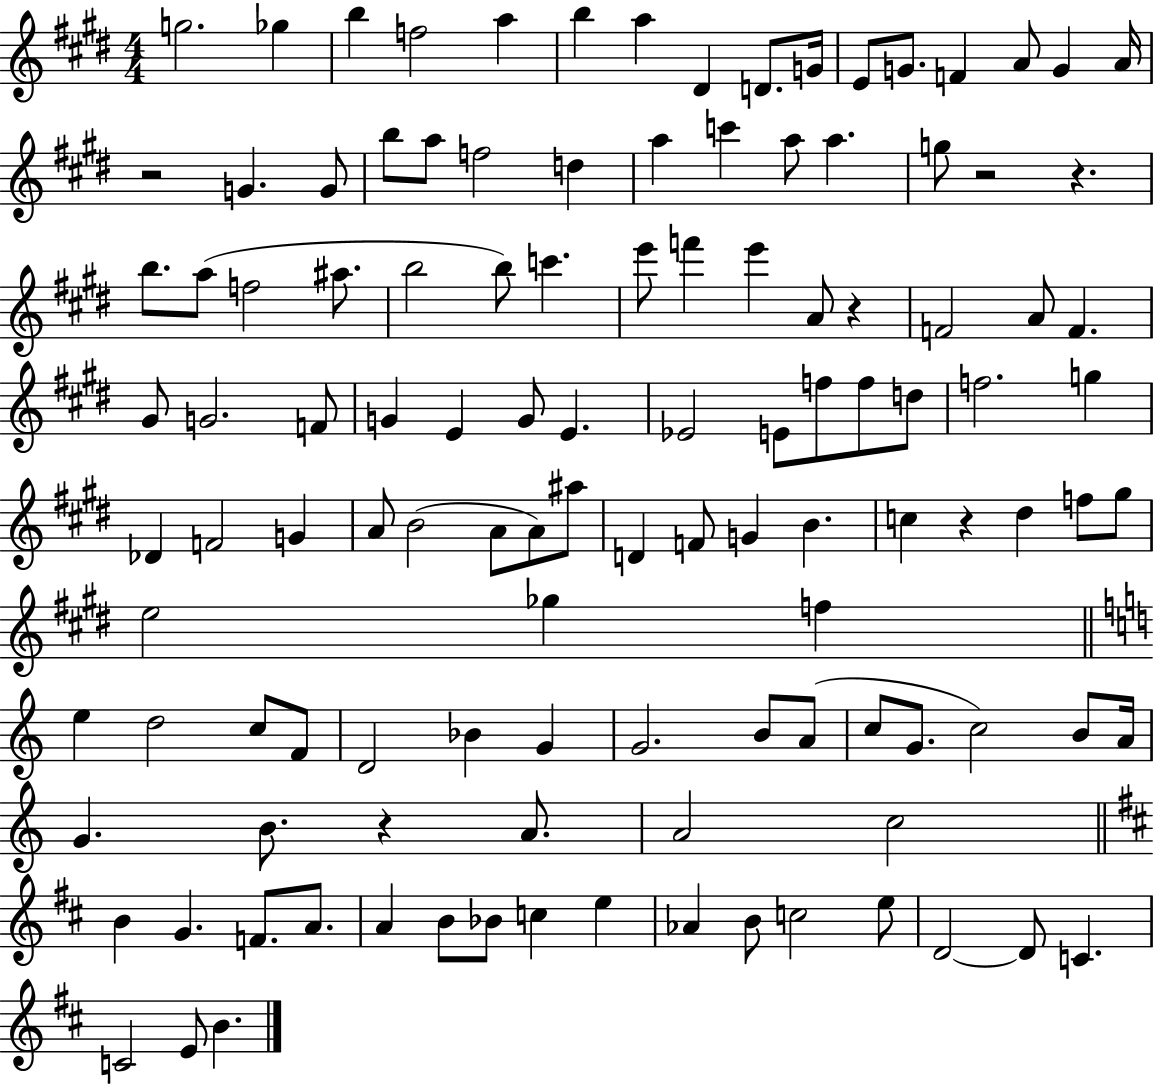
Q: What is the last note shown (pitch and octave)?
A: B4